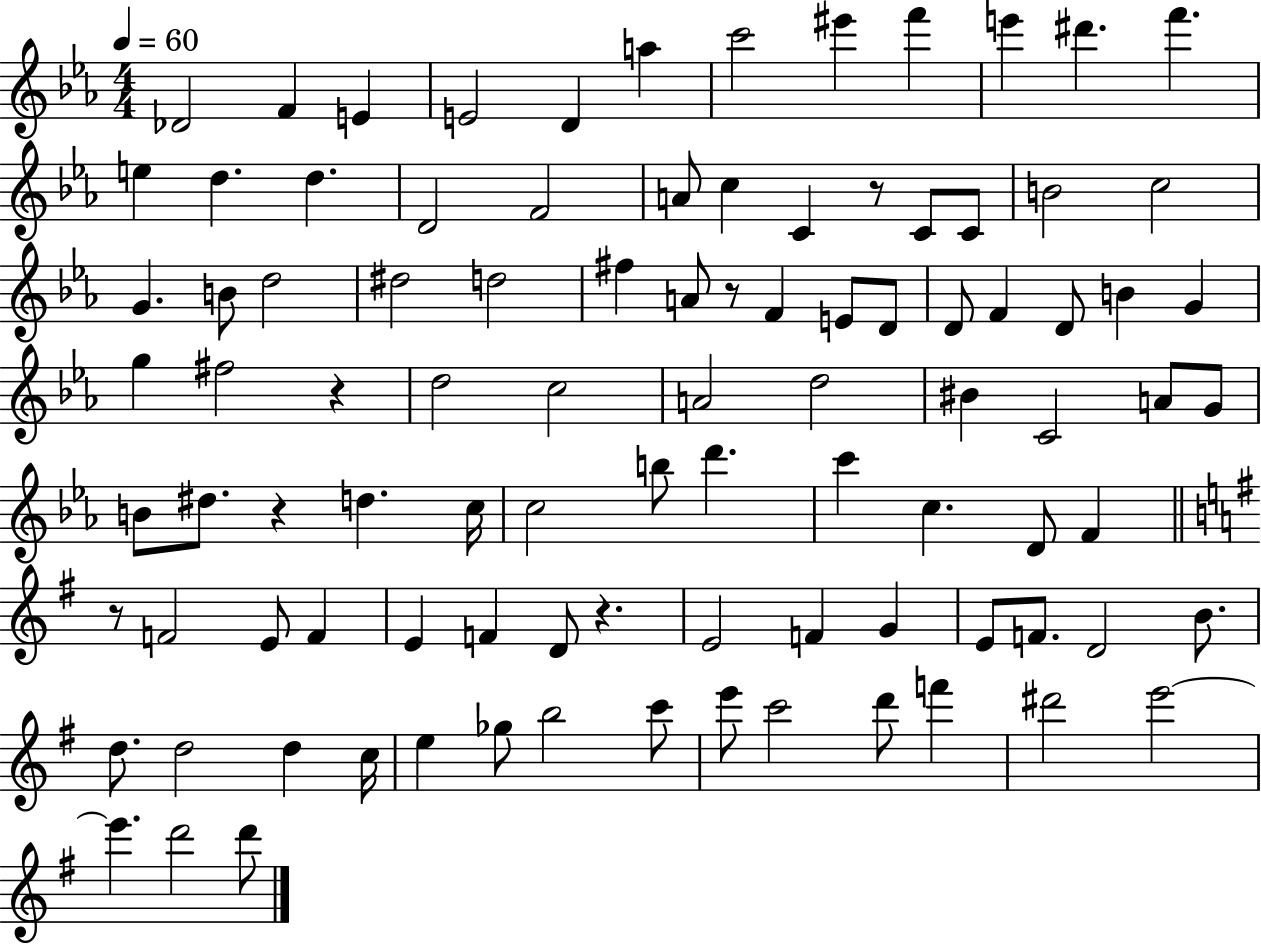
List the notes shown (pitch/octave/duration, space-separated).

Db4/h F4/q E4/q E4/h D4/q A5/q C6/h E#6/q F6/q E6/q D#6/q. F6/q. E5/q D5/q. D5/q. D4/h F4/h A4/e C5/q C4/q R/e C4/e C4/e B4/h C5/h G4/q. B4/e D5/h D#5/h D5/h F#5/q A4/e R/e F4/q E4/e D4/e D4/e F4/q D4/e B4/q G4/q G5/q F#5/h R/q D5/h C5/h A4/h D5/h B#4/q C4/h A4/e G4/e B4/e D#5/e. R/q D5/q. C5/s C5/h B5/e D6/q. C6/q C5/q. D4/e F4/q R/e F4/h E4/e F4/q E4/q F4/q D4/e R/q. E4/h F4/q G4/q E4/e F4/e. D4/h B4/e. D5/e. D5/h D5/q C5/s E5/q Gb5/e B5/h C6/e E6/e C6/h D6/e F6/q D#6/h E6/h E6/q. D6/h D6/e